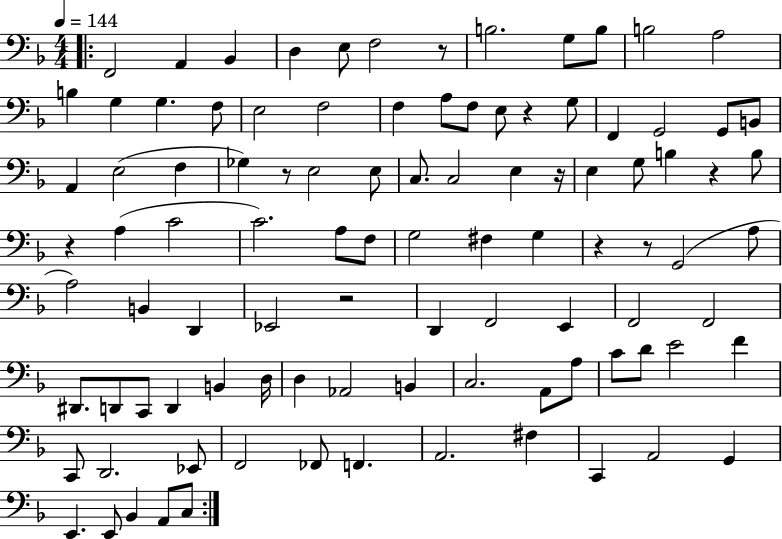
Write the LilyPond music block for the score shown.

{
  \clef bass
  \numericTimeSignature
  \time 4/4
  \key f \major
  \tempo 4 = 144
  \repeat volta 2 { \bar ".|:" f,2 a,4 bes,4 | d4 e8 f2 r8 | b2. g8 b8 | b2 a2 | \break b4 g4 g4. f8 | e2 f2 | f4 a8 f8 e8 r4 g8 | f,4 g,2 g,8 b,8 | \break a,4 e2( f4 | ges4) r8 e2 e8 | c8. c2 e4 r16 | e4 g8 b4 r4 b8 | \break r4 a4( c'2 | c'2.) a8 f8 | g2 fis4 g4 | r4 r8 g,2( a8 | \break a2) b,4 d,4 | ees,2 r2 | d,4 f,2 e,4 | f,2 f,2 | \break dis,8. d,8 c,8 d,4 b,4 d16 | d4 aes,2 b,4 | c2. a,8 a8 | c'8 d'8 e'2 f'4 | \break c,8 d,2. ees,8 | f,2 fes,8 f,4. | a,2. fis4 | c,4 a,2 g,4 | \break e,4. e,8 bes,4 a,8 c8 | }
}